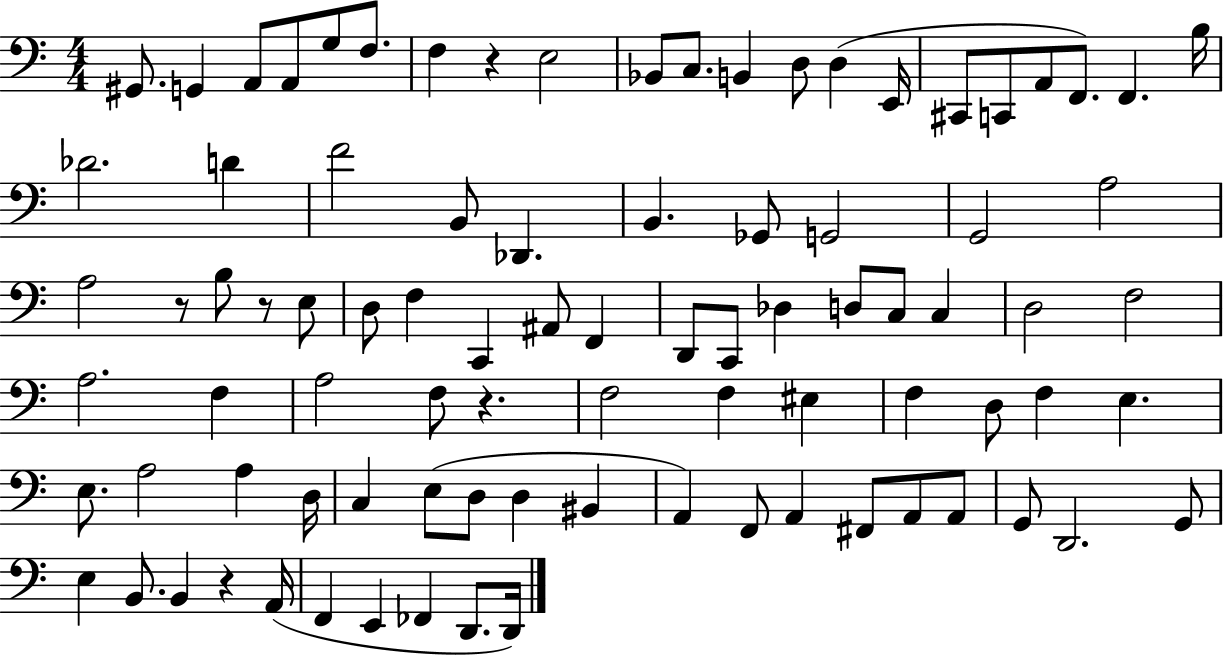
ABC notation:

X:1
T:
M:4/4
L:1/8
K:C clef=bass
^G,,3/2 =G,,2 A,, A,, =G, F,3/2 | F,2 z2 E,4 | _B,, C,3/2 =B,,2 D, (D,2 E,,/2 | ^C,, =C,, A,, F,,3/2) F,,3 B,/2 |
_D6 =D2 | F4 B,, _D,,3 | B,,3 _G,, =G,,4 | G,,4 A,4 |
A,4 z B, z E, | D, F,2 C,,2 ^A,, F,,2 | D,, C,, _D,2 =D, C, C,2 | D,4 F,4 |
A,6 F,2 | A,4 F, z3 | F,4 F,2 ^E,2 | F,2 D, F,2 E,3 |
E,3/2 A,4 A,2 D,/2 | C,2 (E, D, D,2 ^B,,2 | A,,2) F,, A,,2 ^F,, A,, A,, | G,, D,,6 G,, |
E,2 B,,3/2 B,,2 z2 (A,,/2 | F,,2 E,,2 _F,,2 D,,3/2 D,,/2) |]